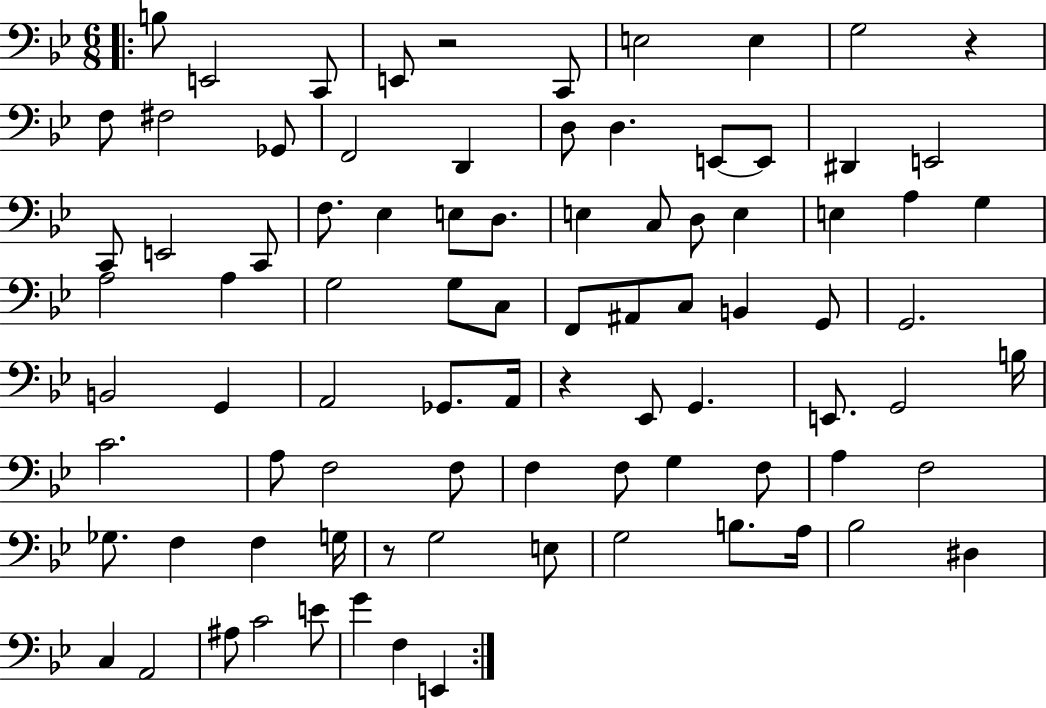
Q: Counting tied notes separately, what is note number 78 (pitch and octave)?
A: A#3